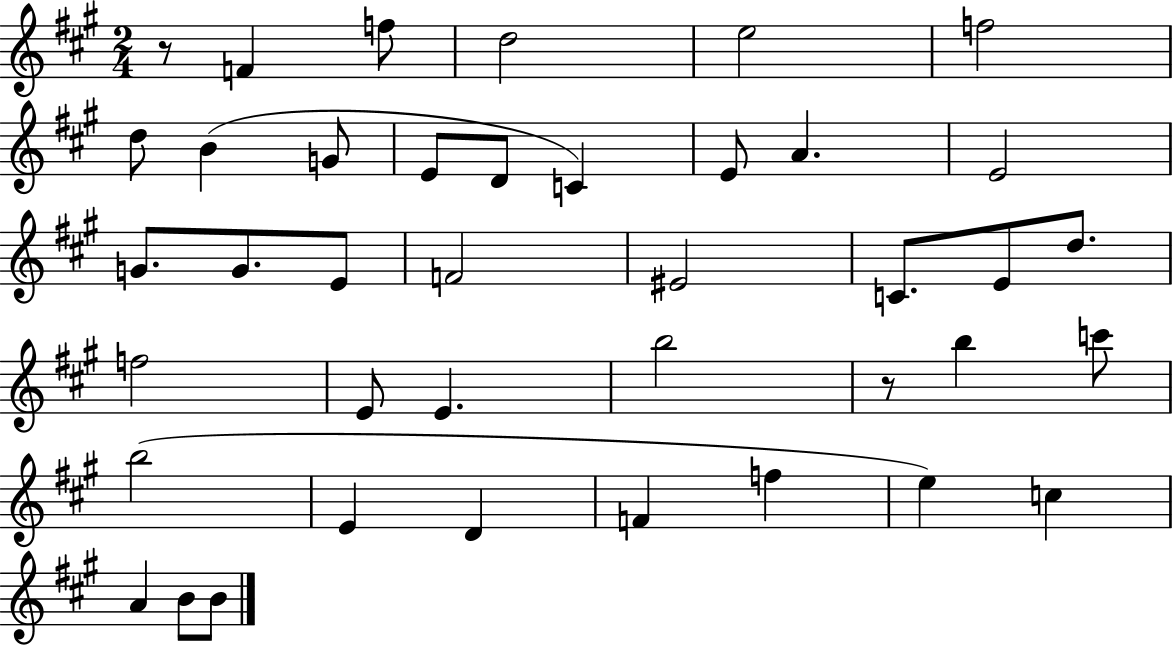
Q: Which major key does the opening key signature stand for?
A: A major